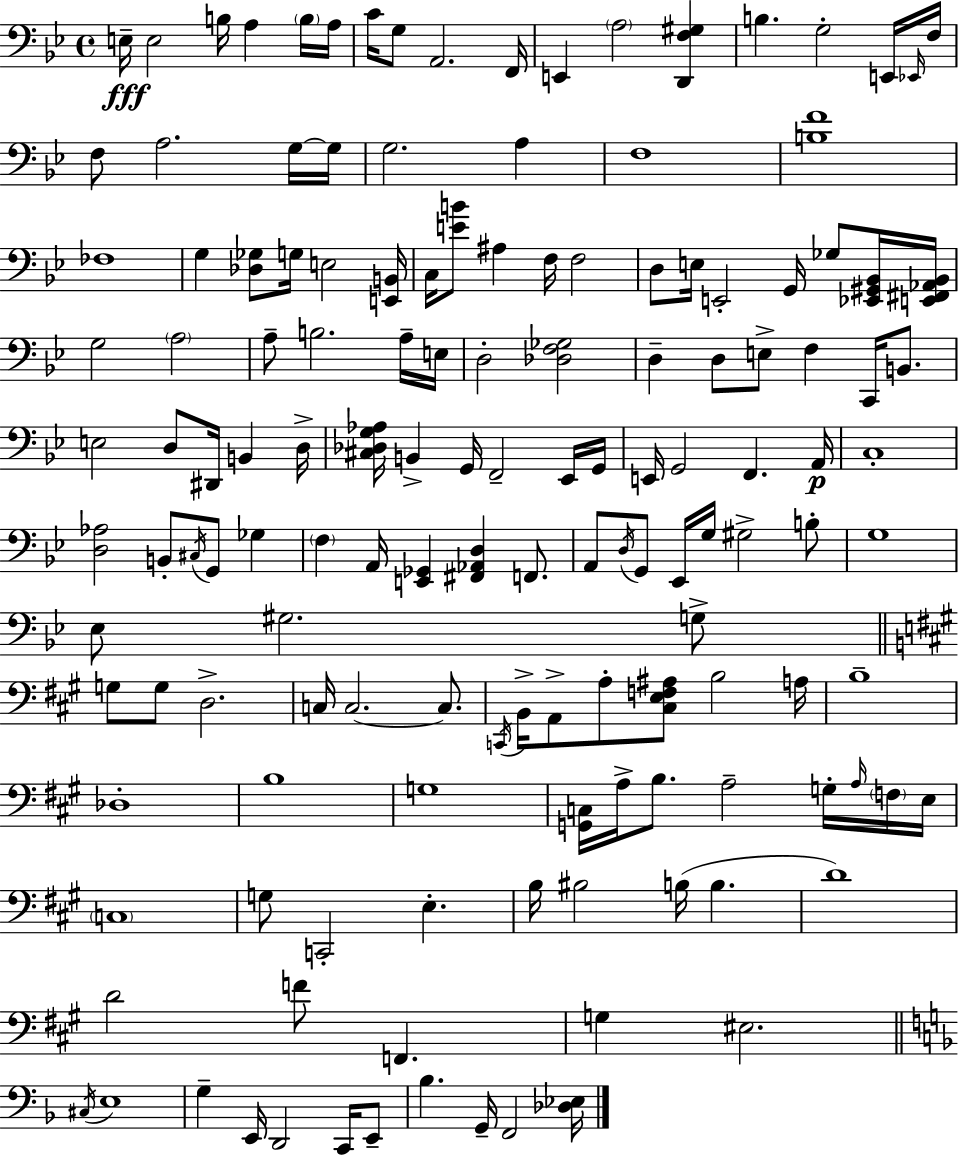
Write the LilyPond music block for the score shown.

{
  \clef bass
  \time 4/4
  \defaultTimeSignature
  \key bes \major
  e16--\fff e2 b16 a4 \parenthesize b16 a16 | c'16 g8 a,2. f,16 | e,4 \parenthesize a2 <d, f gis>4 | b4. g2-. e,16 \grace { ees,16 } f16 | \break f8 a2. g16~ g16 | g2. a4 | f1 | <b f'>1 | \break fes1 | g4 <des ges>8 g16 e2 <e, b,>16 | c16 <e' b'>8 ais4 f16 f2 | d8 e16 e,2-. g,16 ges8 <ees, gis, bes,>16 <e, fis, aes, bes,>16 | \break g2 \parenthesize a2 | a8-- b2. a16-- e16 | d2-. <des f ges>2 | d4-- d8 e8-> f4 c,16 b,8. | \break e2 d8 dis,16 b,4 d16-> | <cis des g aes>16 b,4-> g,16 f,2-- ees,16 g,16 | e,16 g,2 f,4. a,16\p | c1-. | \break <d aes>2 b,8-. \acciaccatura { cis16 } g,8 ges4 | \parenthesize f4 a,16 <e, ges,>4 <fis, aes, d>4 f,8. | a,8 \acciaccatura { d16 } g,8 ees,16 g16 gis2-> b8-. | g1 | \break ees8 gis2. g8-> | \bar "||" \break \key a \major g8 g8 d2.-> | c16 c2.~ c8. | \acciaccatura { c,16 } b,16-> a,8-> a8-. <cis e f ais>8 b2 a16 | b1-- | \break des1-. | b1 | g1 | <g, c>16 a16-> b8. a2-- g16-. \grace { a16 } \parenthesize f16 e16 | \break \parenthesize c1 | g8 c,2-. e4.-. | b16 bis2 b16( b4. | d'1) | \break d'2 f'8 f,4. | g4 eis2. | \bar "||" \break \key f \major \acciaccatura { cis16 } e1 | g4-- e,16 d,2 c,16 e,8-- | bes4. g,16-- f,2 <des ees>16 | \bar "|."
}